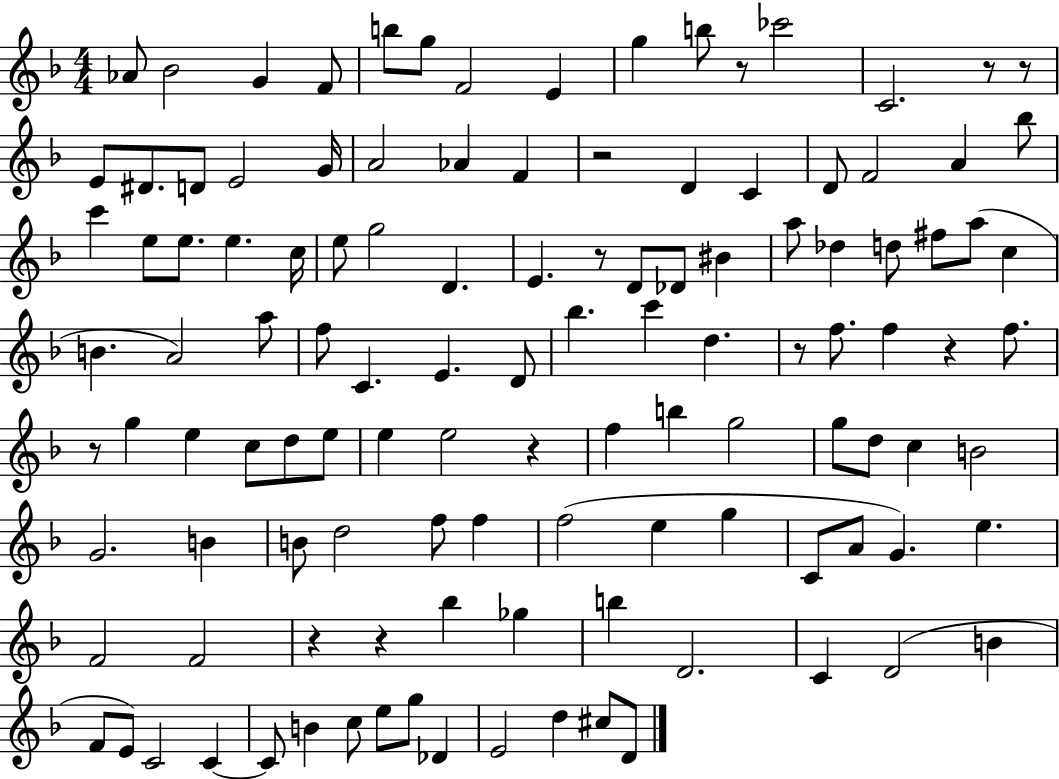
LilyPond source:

{
  \clef treble
  \numericTimeSignature
  \time 4/4
  \key f \major
  aes'8 bes'2 g'4 f'8 | b''8 g''8 f'2 e'4 | g''4 b''8 r8 ces'''2 | c'2. r8 r8 | \break e'8 dis'8. d'8 e'2 g'16 | a'2 aes'4 f'4 | r2 d'4 c'4 | d'8 f'2 a'4 bes''8 | \break c'''4 e''8 e''8. e''4. c''16 | e''8 g''2 d'4. | e'4. r8 d'8 des'8 bis'4 | a''8 des''4 d''8 fis''8 a''8( c''4 | \break b'4. a'2) a''8 | f''8 c'4. e'4. d'8 | bes''4. c'''4 d''4. | r8 f''8. f''4 r4 f''8. | \break r8 g''4 e''4 c''8 d''8 e''8 | e''4 e''2 r4 | f''4 b''4 g''2 | g''8 d''8 c''4 b'2 | \break g'2. b'4 | b'8 d''2 f''8 f''4 | f''2( e''4 g''4 | c'8 a'8 g'4.) e''4. | \break f'2 f'2 | r4 r4 bes''4 ges''4 | b''4 d'2. | c'4 d'2( b'4 | \break f'8 e'8) c'2 c'4~ | c'8 b'4 c''8 e''8 g''8 des'4 | e'2 d''4 cis''8 d'8 | \bar "|."
}